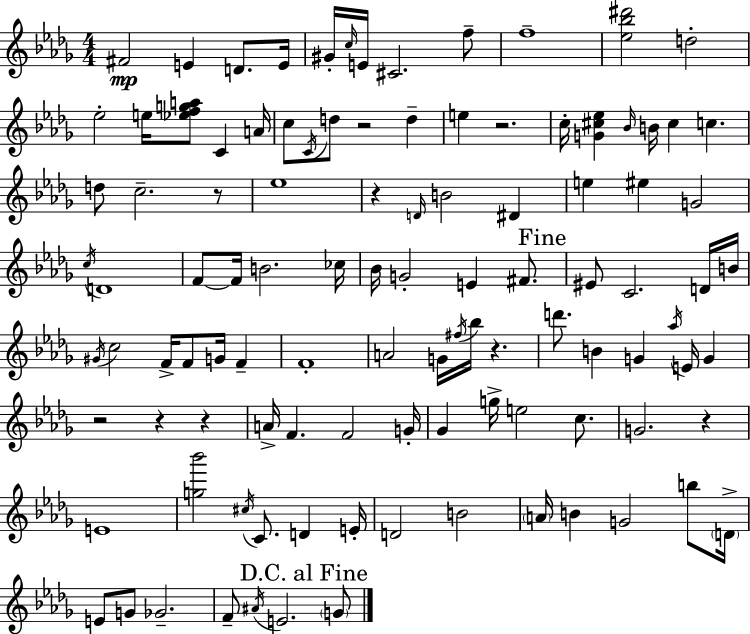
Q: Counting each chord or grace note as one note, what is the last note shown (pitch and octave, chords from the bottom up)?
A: G4